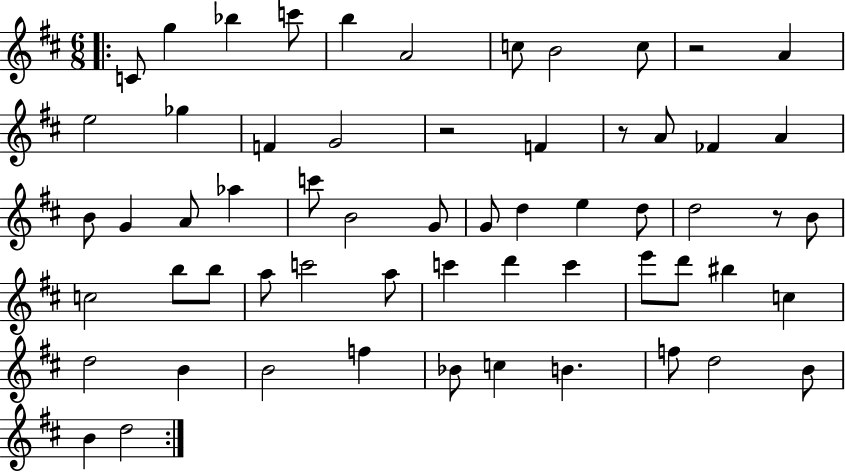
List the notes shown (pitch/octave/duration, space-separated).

C4/e G5/q Bb5/q C6/e B5/q A4/h C5/e B4/h C5/e R/h A4/q E5/h Gb5/q F4/q G4/h R/h F4/q R/e A4/e Fb4/q A4/q B4/e G4/q A4/e Ab5/q C6/e B4/h G4/e G4/e D5/q E5/q D5/e D5/h R/e B4/e C5/h B5/e B5/e A5/e C6/h A5/e C6/q D6/q C6/q E6/e D6/e B#5/q C5/q D5/h B4/q B4/h F5/q Bb4/e C5/q B4/q. F5/e D5/h B4/e B4/q D5/h